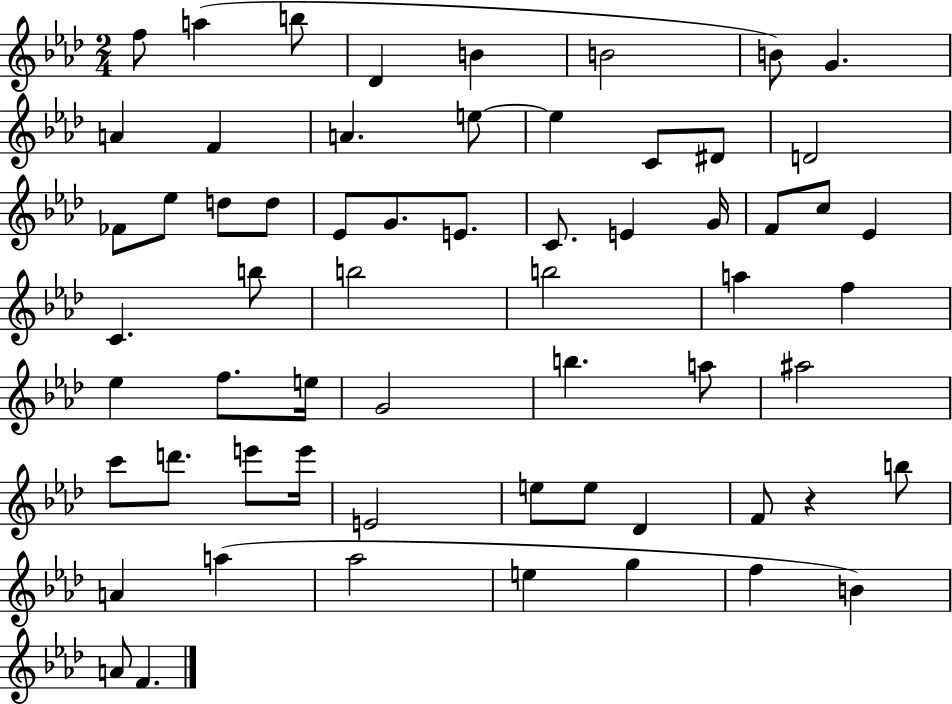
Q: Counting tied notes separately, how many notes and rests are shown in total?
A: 62